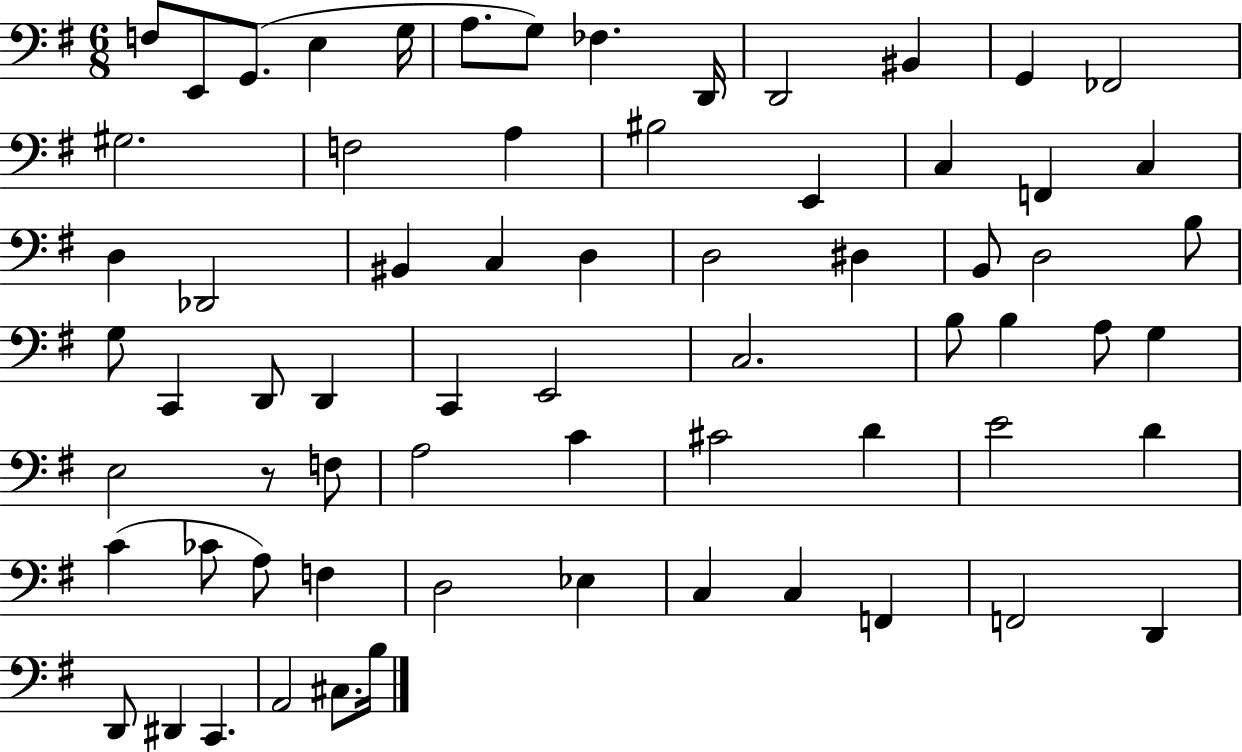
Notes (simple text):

F3/e E2/e G2/e. E3/q G3/s A3/e. G3/e Fb3/q. D2/s D2/h B#2/q G2/q Fb2/h G#3/h. F3/h A3/q B#3/h E2/q C3/q F2/q C3/q D3/q Db2/h B#2/q C3/q D3/q D3/h D#3/q B2/e D3/h B3/e G3/e C2/q D2/e D2/q C2/q E2/h C3/h. B3/e B3/q A3/e G3/q E3/h R/e F3/e A3/h C4/q C#4/h D4/q E4/h D4/q C4/q Cb4/e A3/e F3/q D3/h Eb3/q C3/q C3/q F2/q F2/h D2/q D2/e D#2/q C2/q. A2/h C#3/e. B3/s